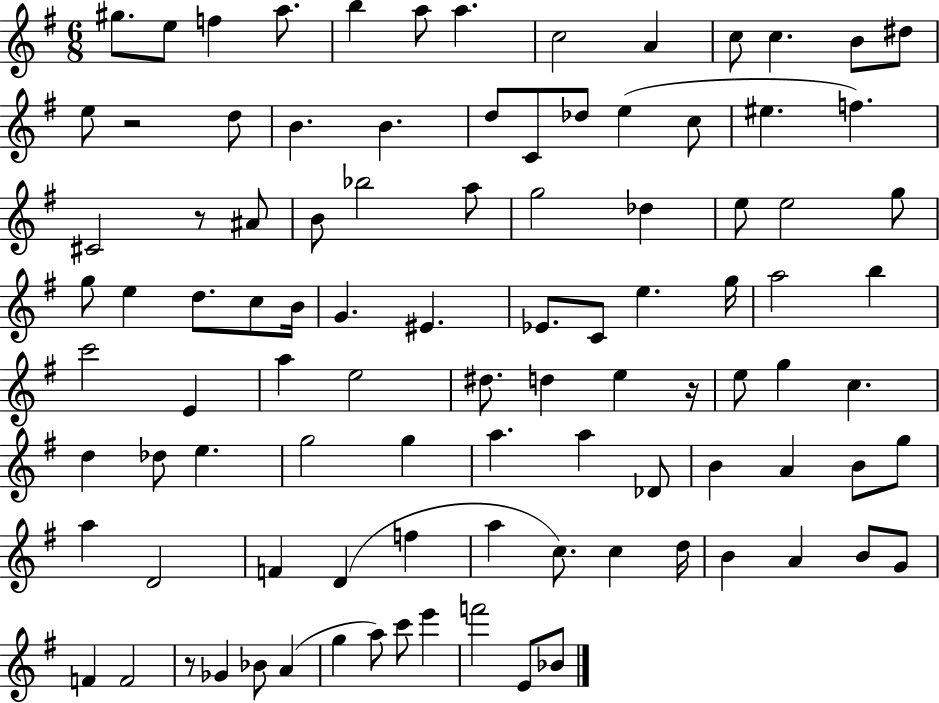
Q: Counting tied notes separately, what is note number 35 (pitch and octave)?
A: G5